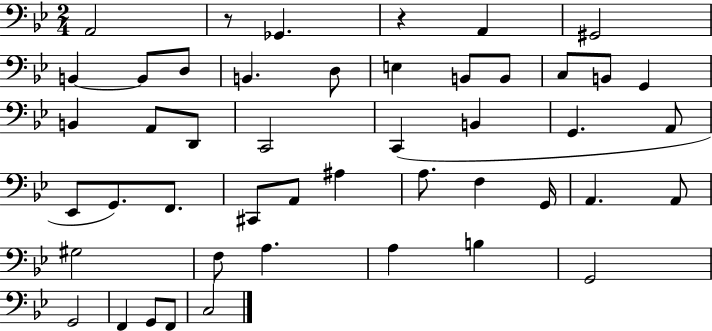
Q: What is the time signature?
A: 2/4